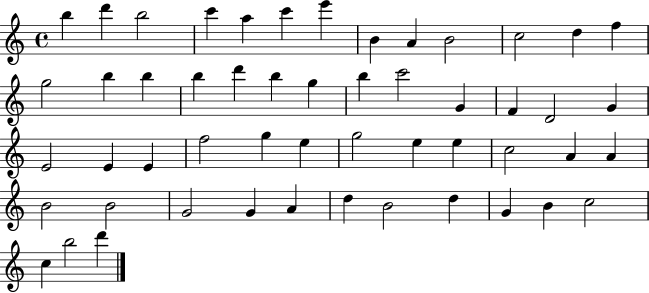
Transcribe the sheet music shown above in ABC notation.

X:1
T:
M:C
L:1/8
K:C
b2 d'2 b4 | c'2 a2 c'2 e'2 | B2 A2 B4 | c4 d2 f2 |
g4 b2 b2 | b2 d'2 b2 g2 | b2 c'4 G2 | F2 D4 G2 |
E4 E2 E2 | f4 g2 e2 | g4 e2 e2 | c4 A2 A2 |
B4 B4 | G4 G2 A2 | d2 B4 d2 | G2 B2 c4 |
c2 b4 d'2 |]